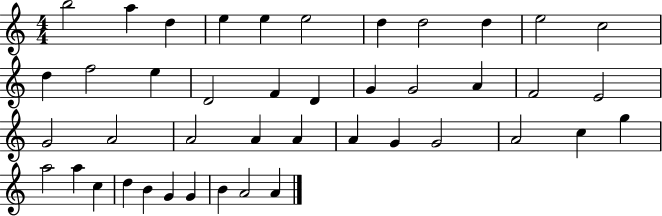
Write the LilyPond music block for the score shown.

{
  \clef treble
  \numericTimeSignature
  \time 4/4
  \key c \major
  b''2 a''4 d''4 | e''4 e''4 e''2 | d''4 d''2 d''4 | e''2 c''2 | \break d''4 f''2 e''4 | d'2 f'4 d'4 | g'4 g'2 a'4 | f'2 e'2 | \break g'2 a'2 | a'2 a'4 a'4 | a'4 g'4 g'2 | a'2 c''4 g''4 | \break a''2 a''4 c''4 | d''4 b'4 g'4 g'4 | b'4 a'2 a'4 | \bar "|."
}